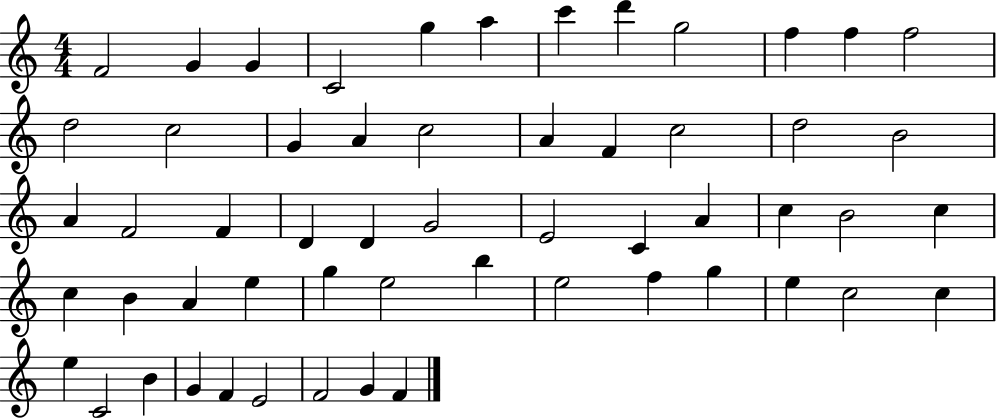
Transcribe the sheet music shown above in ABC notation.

X:1
T:
M:4/4
L:1/8
K:C
F4 G2 G2 | C4 g2 a2 | c'2 d'2 g4 | f2 f2 f4 |
d4 c4 | G2 A2 c4 | A2 F2 c4 | d4 B4 |
A2 F4 F2 | D2 D2 G4 | E4 C2 A2 | c2 B4 c2 |
c2 B2 A2 e2 | g2 e4 b2 | e4 f2 g2 | e2 c4 c2 |
e2 C4 B2 | G2 F2 E4 | F4 G2 F2 |]